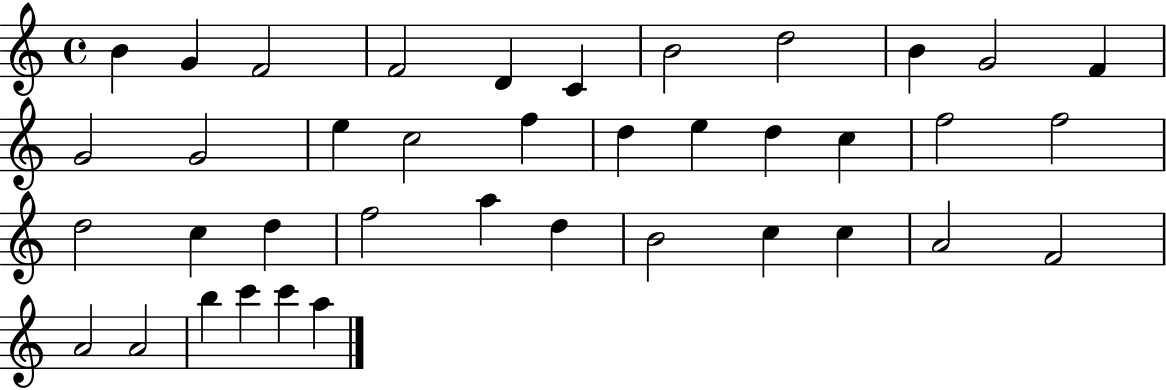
B4/q G4/q F4/h F4/h D4/q C4/q B4/h D5/h B4/q G4/h F4/q G4/h G4/h E5/q C5/h F5/q D5/q E5/q D5/q C5/q F5/h F5/h D5/h C5/q D5/q F5/h A5/q D5/q B4/h C5/q C5/q A4/h F4/h A4/h A4/h B5/q C6/q C6/q A5/q